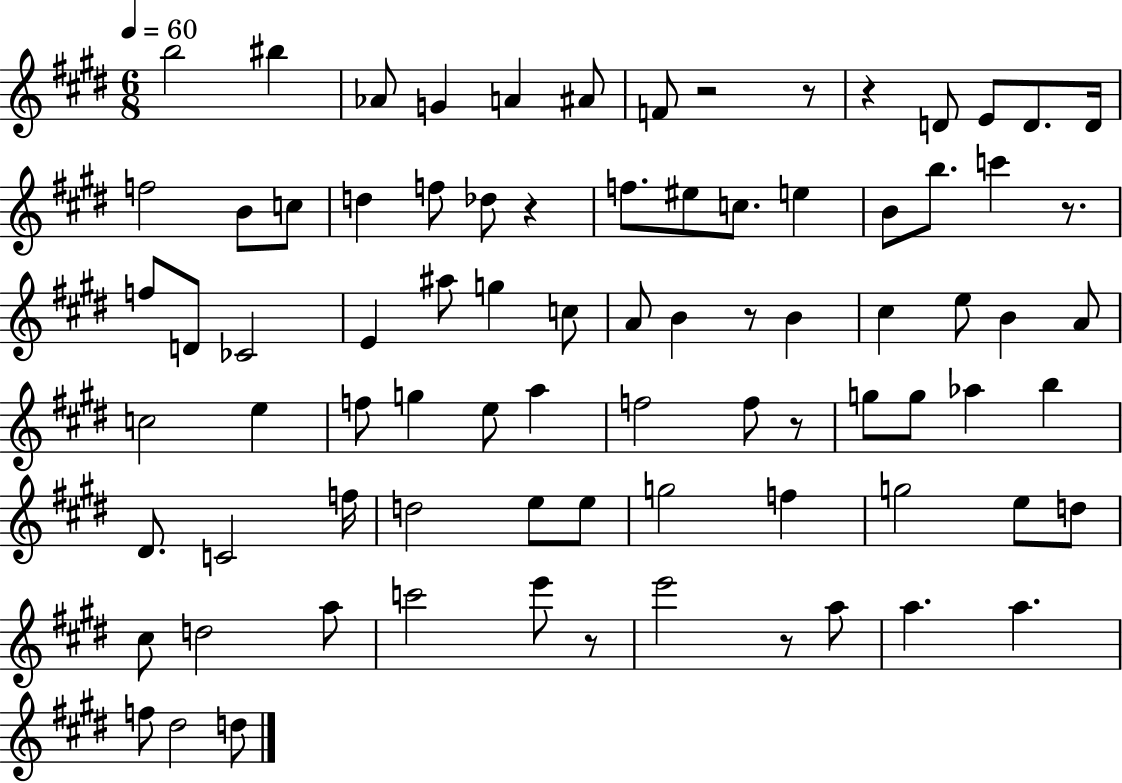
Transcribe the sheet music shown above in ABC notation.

X:1
T:
M:6/8
L:1/8
Q:1/4=60
K:E
b4 ^b2 | _A =G2 =A2 ^A | =F z4 z | z2 =D E =D3/2 =D/2 |
=f4 B =c | =d2 =f _d z2 | =f3/2 ^e =c3/2 =e2 | B b3/2 =c'2 z3/2 |
=f =D _C4 | E2 ^a =g2 =c | A B2 z B2 | c2 e B2 A |
=c4 e2 | =f =g2 e a2 | =f4 =f z | =g =g _a2 b2 |
D3/2 =C4 =f/2 | =d4 e e | =g4 =f2 | =g4 e =d |
c =d4 a | =c'4 e' z | e'4 z a | a3 a3 |
=f d4 =d |]